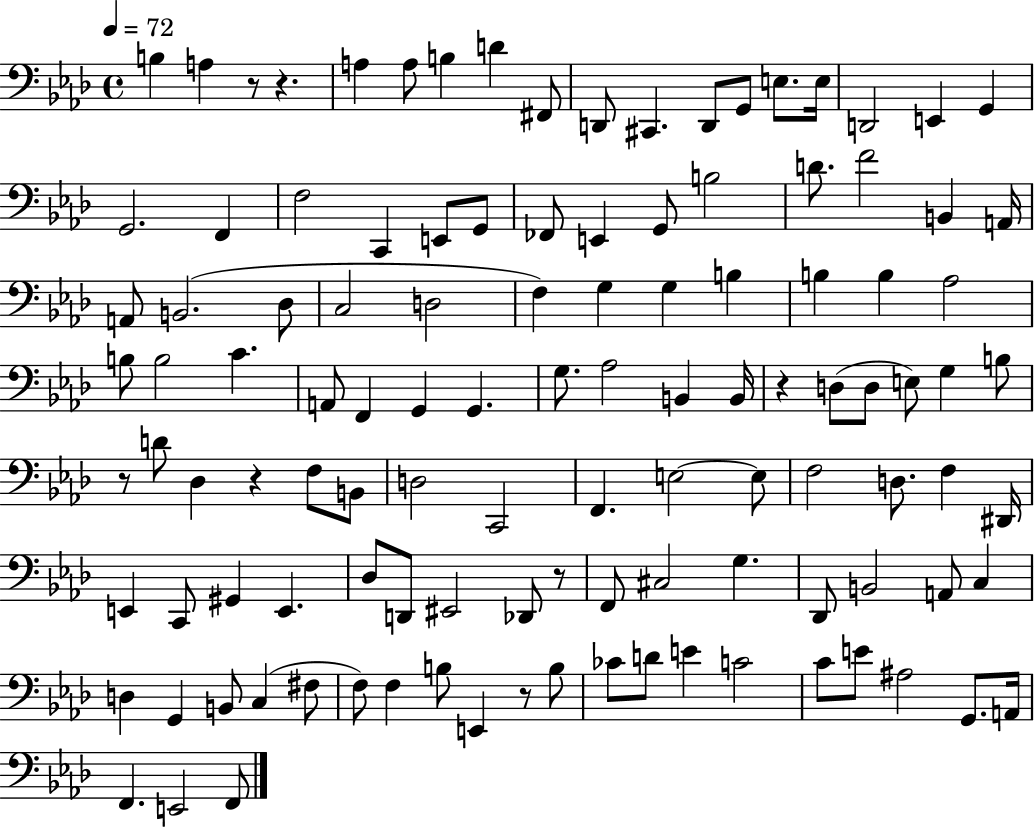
{
  \clef bass
  \time 4/4
  \defaultTimeSignature
  \key aes \major
  \tempo 4 = 72
  b4 a4 r8 r4. | a4 a8 b4 d'4 fis,8 | d,8 cis,4. d,8 g,8 e8. e16 | d,2 e,4 g,4 | \break g,2. f,4 | f2 c,4 e,8 g,8 | fes,8 e,4 g,8 b2 | d'8. f'2 b,4 a,16 | \break a,8 b,2.( des8 | c2 d2 | f4) g4 g4 b4 | b4 b4 aes2 | \break b8 b2 c'4. | a,8 f,4 g,4 g,4. | g8. aes2 b,4 b,16 | r4 d8( d8 e8) g4 b8 | \break r8 d'8 des4 r4 f8 b,8 | d2 c,2 | f,4. e2~ e8 | f2 d8. f4 dis,16 | \break e,4 c,8 gis,4 e,4. | des8 d,8 eis,2 des,8 r8 | f,8 cis2 g4. | des,8 b,2 a,8 c4 | \break d4 g,4 b,8 c4( fis8 | f8) f4 b8 e,4 r8 b8 | ces'8 d'8 e'4 c'2 | c'8 e'8 ais2 g,8. a,16 | \break f,4. e,2 f,8 | \bar "|."
}